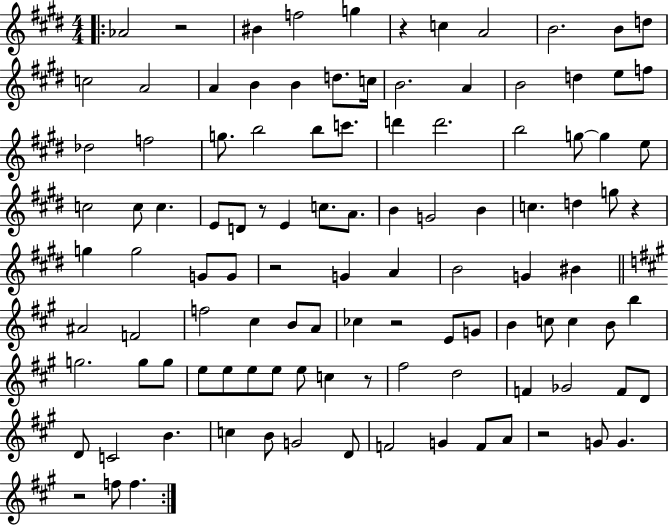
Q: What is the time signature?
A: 4/4